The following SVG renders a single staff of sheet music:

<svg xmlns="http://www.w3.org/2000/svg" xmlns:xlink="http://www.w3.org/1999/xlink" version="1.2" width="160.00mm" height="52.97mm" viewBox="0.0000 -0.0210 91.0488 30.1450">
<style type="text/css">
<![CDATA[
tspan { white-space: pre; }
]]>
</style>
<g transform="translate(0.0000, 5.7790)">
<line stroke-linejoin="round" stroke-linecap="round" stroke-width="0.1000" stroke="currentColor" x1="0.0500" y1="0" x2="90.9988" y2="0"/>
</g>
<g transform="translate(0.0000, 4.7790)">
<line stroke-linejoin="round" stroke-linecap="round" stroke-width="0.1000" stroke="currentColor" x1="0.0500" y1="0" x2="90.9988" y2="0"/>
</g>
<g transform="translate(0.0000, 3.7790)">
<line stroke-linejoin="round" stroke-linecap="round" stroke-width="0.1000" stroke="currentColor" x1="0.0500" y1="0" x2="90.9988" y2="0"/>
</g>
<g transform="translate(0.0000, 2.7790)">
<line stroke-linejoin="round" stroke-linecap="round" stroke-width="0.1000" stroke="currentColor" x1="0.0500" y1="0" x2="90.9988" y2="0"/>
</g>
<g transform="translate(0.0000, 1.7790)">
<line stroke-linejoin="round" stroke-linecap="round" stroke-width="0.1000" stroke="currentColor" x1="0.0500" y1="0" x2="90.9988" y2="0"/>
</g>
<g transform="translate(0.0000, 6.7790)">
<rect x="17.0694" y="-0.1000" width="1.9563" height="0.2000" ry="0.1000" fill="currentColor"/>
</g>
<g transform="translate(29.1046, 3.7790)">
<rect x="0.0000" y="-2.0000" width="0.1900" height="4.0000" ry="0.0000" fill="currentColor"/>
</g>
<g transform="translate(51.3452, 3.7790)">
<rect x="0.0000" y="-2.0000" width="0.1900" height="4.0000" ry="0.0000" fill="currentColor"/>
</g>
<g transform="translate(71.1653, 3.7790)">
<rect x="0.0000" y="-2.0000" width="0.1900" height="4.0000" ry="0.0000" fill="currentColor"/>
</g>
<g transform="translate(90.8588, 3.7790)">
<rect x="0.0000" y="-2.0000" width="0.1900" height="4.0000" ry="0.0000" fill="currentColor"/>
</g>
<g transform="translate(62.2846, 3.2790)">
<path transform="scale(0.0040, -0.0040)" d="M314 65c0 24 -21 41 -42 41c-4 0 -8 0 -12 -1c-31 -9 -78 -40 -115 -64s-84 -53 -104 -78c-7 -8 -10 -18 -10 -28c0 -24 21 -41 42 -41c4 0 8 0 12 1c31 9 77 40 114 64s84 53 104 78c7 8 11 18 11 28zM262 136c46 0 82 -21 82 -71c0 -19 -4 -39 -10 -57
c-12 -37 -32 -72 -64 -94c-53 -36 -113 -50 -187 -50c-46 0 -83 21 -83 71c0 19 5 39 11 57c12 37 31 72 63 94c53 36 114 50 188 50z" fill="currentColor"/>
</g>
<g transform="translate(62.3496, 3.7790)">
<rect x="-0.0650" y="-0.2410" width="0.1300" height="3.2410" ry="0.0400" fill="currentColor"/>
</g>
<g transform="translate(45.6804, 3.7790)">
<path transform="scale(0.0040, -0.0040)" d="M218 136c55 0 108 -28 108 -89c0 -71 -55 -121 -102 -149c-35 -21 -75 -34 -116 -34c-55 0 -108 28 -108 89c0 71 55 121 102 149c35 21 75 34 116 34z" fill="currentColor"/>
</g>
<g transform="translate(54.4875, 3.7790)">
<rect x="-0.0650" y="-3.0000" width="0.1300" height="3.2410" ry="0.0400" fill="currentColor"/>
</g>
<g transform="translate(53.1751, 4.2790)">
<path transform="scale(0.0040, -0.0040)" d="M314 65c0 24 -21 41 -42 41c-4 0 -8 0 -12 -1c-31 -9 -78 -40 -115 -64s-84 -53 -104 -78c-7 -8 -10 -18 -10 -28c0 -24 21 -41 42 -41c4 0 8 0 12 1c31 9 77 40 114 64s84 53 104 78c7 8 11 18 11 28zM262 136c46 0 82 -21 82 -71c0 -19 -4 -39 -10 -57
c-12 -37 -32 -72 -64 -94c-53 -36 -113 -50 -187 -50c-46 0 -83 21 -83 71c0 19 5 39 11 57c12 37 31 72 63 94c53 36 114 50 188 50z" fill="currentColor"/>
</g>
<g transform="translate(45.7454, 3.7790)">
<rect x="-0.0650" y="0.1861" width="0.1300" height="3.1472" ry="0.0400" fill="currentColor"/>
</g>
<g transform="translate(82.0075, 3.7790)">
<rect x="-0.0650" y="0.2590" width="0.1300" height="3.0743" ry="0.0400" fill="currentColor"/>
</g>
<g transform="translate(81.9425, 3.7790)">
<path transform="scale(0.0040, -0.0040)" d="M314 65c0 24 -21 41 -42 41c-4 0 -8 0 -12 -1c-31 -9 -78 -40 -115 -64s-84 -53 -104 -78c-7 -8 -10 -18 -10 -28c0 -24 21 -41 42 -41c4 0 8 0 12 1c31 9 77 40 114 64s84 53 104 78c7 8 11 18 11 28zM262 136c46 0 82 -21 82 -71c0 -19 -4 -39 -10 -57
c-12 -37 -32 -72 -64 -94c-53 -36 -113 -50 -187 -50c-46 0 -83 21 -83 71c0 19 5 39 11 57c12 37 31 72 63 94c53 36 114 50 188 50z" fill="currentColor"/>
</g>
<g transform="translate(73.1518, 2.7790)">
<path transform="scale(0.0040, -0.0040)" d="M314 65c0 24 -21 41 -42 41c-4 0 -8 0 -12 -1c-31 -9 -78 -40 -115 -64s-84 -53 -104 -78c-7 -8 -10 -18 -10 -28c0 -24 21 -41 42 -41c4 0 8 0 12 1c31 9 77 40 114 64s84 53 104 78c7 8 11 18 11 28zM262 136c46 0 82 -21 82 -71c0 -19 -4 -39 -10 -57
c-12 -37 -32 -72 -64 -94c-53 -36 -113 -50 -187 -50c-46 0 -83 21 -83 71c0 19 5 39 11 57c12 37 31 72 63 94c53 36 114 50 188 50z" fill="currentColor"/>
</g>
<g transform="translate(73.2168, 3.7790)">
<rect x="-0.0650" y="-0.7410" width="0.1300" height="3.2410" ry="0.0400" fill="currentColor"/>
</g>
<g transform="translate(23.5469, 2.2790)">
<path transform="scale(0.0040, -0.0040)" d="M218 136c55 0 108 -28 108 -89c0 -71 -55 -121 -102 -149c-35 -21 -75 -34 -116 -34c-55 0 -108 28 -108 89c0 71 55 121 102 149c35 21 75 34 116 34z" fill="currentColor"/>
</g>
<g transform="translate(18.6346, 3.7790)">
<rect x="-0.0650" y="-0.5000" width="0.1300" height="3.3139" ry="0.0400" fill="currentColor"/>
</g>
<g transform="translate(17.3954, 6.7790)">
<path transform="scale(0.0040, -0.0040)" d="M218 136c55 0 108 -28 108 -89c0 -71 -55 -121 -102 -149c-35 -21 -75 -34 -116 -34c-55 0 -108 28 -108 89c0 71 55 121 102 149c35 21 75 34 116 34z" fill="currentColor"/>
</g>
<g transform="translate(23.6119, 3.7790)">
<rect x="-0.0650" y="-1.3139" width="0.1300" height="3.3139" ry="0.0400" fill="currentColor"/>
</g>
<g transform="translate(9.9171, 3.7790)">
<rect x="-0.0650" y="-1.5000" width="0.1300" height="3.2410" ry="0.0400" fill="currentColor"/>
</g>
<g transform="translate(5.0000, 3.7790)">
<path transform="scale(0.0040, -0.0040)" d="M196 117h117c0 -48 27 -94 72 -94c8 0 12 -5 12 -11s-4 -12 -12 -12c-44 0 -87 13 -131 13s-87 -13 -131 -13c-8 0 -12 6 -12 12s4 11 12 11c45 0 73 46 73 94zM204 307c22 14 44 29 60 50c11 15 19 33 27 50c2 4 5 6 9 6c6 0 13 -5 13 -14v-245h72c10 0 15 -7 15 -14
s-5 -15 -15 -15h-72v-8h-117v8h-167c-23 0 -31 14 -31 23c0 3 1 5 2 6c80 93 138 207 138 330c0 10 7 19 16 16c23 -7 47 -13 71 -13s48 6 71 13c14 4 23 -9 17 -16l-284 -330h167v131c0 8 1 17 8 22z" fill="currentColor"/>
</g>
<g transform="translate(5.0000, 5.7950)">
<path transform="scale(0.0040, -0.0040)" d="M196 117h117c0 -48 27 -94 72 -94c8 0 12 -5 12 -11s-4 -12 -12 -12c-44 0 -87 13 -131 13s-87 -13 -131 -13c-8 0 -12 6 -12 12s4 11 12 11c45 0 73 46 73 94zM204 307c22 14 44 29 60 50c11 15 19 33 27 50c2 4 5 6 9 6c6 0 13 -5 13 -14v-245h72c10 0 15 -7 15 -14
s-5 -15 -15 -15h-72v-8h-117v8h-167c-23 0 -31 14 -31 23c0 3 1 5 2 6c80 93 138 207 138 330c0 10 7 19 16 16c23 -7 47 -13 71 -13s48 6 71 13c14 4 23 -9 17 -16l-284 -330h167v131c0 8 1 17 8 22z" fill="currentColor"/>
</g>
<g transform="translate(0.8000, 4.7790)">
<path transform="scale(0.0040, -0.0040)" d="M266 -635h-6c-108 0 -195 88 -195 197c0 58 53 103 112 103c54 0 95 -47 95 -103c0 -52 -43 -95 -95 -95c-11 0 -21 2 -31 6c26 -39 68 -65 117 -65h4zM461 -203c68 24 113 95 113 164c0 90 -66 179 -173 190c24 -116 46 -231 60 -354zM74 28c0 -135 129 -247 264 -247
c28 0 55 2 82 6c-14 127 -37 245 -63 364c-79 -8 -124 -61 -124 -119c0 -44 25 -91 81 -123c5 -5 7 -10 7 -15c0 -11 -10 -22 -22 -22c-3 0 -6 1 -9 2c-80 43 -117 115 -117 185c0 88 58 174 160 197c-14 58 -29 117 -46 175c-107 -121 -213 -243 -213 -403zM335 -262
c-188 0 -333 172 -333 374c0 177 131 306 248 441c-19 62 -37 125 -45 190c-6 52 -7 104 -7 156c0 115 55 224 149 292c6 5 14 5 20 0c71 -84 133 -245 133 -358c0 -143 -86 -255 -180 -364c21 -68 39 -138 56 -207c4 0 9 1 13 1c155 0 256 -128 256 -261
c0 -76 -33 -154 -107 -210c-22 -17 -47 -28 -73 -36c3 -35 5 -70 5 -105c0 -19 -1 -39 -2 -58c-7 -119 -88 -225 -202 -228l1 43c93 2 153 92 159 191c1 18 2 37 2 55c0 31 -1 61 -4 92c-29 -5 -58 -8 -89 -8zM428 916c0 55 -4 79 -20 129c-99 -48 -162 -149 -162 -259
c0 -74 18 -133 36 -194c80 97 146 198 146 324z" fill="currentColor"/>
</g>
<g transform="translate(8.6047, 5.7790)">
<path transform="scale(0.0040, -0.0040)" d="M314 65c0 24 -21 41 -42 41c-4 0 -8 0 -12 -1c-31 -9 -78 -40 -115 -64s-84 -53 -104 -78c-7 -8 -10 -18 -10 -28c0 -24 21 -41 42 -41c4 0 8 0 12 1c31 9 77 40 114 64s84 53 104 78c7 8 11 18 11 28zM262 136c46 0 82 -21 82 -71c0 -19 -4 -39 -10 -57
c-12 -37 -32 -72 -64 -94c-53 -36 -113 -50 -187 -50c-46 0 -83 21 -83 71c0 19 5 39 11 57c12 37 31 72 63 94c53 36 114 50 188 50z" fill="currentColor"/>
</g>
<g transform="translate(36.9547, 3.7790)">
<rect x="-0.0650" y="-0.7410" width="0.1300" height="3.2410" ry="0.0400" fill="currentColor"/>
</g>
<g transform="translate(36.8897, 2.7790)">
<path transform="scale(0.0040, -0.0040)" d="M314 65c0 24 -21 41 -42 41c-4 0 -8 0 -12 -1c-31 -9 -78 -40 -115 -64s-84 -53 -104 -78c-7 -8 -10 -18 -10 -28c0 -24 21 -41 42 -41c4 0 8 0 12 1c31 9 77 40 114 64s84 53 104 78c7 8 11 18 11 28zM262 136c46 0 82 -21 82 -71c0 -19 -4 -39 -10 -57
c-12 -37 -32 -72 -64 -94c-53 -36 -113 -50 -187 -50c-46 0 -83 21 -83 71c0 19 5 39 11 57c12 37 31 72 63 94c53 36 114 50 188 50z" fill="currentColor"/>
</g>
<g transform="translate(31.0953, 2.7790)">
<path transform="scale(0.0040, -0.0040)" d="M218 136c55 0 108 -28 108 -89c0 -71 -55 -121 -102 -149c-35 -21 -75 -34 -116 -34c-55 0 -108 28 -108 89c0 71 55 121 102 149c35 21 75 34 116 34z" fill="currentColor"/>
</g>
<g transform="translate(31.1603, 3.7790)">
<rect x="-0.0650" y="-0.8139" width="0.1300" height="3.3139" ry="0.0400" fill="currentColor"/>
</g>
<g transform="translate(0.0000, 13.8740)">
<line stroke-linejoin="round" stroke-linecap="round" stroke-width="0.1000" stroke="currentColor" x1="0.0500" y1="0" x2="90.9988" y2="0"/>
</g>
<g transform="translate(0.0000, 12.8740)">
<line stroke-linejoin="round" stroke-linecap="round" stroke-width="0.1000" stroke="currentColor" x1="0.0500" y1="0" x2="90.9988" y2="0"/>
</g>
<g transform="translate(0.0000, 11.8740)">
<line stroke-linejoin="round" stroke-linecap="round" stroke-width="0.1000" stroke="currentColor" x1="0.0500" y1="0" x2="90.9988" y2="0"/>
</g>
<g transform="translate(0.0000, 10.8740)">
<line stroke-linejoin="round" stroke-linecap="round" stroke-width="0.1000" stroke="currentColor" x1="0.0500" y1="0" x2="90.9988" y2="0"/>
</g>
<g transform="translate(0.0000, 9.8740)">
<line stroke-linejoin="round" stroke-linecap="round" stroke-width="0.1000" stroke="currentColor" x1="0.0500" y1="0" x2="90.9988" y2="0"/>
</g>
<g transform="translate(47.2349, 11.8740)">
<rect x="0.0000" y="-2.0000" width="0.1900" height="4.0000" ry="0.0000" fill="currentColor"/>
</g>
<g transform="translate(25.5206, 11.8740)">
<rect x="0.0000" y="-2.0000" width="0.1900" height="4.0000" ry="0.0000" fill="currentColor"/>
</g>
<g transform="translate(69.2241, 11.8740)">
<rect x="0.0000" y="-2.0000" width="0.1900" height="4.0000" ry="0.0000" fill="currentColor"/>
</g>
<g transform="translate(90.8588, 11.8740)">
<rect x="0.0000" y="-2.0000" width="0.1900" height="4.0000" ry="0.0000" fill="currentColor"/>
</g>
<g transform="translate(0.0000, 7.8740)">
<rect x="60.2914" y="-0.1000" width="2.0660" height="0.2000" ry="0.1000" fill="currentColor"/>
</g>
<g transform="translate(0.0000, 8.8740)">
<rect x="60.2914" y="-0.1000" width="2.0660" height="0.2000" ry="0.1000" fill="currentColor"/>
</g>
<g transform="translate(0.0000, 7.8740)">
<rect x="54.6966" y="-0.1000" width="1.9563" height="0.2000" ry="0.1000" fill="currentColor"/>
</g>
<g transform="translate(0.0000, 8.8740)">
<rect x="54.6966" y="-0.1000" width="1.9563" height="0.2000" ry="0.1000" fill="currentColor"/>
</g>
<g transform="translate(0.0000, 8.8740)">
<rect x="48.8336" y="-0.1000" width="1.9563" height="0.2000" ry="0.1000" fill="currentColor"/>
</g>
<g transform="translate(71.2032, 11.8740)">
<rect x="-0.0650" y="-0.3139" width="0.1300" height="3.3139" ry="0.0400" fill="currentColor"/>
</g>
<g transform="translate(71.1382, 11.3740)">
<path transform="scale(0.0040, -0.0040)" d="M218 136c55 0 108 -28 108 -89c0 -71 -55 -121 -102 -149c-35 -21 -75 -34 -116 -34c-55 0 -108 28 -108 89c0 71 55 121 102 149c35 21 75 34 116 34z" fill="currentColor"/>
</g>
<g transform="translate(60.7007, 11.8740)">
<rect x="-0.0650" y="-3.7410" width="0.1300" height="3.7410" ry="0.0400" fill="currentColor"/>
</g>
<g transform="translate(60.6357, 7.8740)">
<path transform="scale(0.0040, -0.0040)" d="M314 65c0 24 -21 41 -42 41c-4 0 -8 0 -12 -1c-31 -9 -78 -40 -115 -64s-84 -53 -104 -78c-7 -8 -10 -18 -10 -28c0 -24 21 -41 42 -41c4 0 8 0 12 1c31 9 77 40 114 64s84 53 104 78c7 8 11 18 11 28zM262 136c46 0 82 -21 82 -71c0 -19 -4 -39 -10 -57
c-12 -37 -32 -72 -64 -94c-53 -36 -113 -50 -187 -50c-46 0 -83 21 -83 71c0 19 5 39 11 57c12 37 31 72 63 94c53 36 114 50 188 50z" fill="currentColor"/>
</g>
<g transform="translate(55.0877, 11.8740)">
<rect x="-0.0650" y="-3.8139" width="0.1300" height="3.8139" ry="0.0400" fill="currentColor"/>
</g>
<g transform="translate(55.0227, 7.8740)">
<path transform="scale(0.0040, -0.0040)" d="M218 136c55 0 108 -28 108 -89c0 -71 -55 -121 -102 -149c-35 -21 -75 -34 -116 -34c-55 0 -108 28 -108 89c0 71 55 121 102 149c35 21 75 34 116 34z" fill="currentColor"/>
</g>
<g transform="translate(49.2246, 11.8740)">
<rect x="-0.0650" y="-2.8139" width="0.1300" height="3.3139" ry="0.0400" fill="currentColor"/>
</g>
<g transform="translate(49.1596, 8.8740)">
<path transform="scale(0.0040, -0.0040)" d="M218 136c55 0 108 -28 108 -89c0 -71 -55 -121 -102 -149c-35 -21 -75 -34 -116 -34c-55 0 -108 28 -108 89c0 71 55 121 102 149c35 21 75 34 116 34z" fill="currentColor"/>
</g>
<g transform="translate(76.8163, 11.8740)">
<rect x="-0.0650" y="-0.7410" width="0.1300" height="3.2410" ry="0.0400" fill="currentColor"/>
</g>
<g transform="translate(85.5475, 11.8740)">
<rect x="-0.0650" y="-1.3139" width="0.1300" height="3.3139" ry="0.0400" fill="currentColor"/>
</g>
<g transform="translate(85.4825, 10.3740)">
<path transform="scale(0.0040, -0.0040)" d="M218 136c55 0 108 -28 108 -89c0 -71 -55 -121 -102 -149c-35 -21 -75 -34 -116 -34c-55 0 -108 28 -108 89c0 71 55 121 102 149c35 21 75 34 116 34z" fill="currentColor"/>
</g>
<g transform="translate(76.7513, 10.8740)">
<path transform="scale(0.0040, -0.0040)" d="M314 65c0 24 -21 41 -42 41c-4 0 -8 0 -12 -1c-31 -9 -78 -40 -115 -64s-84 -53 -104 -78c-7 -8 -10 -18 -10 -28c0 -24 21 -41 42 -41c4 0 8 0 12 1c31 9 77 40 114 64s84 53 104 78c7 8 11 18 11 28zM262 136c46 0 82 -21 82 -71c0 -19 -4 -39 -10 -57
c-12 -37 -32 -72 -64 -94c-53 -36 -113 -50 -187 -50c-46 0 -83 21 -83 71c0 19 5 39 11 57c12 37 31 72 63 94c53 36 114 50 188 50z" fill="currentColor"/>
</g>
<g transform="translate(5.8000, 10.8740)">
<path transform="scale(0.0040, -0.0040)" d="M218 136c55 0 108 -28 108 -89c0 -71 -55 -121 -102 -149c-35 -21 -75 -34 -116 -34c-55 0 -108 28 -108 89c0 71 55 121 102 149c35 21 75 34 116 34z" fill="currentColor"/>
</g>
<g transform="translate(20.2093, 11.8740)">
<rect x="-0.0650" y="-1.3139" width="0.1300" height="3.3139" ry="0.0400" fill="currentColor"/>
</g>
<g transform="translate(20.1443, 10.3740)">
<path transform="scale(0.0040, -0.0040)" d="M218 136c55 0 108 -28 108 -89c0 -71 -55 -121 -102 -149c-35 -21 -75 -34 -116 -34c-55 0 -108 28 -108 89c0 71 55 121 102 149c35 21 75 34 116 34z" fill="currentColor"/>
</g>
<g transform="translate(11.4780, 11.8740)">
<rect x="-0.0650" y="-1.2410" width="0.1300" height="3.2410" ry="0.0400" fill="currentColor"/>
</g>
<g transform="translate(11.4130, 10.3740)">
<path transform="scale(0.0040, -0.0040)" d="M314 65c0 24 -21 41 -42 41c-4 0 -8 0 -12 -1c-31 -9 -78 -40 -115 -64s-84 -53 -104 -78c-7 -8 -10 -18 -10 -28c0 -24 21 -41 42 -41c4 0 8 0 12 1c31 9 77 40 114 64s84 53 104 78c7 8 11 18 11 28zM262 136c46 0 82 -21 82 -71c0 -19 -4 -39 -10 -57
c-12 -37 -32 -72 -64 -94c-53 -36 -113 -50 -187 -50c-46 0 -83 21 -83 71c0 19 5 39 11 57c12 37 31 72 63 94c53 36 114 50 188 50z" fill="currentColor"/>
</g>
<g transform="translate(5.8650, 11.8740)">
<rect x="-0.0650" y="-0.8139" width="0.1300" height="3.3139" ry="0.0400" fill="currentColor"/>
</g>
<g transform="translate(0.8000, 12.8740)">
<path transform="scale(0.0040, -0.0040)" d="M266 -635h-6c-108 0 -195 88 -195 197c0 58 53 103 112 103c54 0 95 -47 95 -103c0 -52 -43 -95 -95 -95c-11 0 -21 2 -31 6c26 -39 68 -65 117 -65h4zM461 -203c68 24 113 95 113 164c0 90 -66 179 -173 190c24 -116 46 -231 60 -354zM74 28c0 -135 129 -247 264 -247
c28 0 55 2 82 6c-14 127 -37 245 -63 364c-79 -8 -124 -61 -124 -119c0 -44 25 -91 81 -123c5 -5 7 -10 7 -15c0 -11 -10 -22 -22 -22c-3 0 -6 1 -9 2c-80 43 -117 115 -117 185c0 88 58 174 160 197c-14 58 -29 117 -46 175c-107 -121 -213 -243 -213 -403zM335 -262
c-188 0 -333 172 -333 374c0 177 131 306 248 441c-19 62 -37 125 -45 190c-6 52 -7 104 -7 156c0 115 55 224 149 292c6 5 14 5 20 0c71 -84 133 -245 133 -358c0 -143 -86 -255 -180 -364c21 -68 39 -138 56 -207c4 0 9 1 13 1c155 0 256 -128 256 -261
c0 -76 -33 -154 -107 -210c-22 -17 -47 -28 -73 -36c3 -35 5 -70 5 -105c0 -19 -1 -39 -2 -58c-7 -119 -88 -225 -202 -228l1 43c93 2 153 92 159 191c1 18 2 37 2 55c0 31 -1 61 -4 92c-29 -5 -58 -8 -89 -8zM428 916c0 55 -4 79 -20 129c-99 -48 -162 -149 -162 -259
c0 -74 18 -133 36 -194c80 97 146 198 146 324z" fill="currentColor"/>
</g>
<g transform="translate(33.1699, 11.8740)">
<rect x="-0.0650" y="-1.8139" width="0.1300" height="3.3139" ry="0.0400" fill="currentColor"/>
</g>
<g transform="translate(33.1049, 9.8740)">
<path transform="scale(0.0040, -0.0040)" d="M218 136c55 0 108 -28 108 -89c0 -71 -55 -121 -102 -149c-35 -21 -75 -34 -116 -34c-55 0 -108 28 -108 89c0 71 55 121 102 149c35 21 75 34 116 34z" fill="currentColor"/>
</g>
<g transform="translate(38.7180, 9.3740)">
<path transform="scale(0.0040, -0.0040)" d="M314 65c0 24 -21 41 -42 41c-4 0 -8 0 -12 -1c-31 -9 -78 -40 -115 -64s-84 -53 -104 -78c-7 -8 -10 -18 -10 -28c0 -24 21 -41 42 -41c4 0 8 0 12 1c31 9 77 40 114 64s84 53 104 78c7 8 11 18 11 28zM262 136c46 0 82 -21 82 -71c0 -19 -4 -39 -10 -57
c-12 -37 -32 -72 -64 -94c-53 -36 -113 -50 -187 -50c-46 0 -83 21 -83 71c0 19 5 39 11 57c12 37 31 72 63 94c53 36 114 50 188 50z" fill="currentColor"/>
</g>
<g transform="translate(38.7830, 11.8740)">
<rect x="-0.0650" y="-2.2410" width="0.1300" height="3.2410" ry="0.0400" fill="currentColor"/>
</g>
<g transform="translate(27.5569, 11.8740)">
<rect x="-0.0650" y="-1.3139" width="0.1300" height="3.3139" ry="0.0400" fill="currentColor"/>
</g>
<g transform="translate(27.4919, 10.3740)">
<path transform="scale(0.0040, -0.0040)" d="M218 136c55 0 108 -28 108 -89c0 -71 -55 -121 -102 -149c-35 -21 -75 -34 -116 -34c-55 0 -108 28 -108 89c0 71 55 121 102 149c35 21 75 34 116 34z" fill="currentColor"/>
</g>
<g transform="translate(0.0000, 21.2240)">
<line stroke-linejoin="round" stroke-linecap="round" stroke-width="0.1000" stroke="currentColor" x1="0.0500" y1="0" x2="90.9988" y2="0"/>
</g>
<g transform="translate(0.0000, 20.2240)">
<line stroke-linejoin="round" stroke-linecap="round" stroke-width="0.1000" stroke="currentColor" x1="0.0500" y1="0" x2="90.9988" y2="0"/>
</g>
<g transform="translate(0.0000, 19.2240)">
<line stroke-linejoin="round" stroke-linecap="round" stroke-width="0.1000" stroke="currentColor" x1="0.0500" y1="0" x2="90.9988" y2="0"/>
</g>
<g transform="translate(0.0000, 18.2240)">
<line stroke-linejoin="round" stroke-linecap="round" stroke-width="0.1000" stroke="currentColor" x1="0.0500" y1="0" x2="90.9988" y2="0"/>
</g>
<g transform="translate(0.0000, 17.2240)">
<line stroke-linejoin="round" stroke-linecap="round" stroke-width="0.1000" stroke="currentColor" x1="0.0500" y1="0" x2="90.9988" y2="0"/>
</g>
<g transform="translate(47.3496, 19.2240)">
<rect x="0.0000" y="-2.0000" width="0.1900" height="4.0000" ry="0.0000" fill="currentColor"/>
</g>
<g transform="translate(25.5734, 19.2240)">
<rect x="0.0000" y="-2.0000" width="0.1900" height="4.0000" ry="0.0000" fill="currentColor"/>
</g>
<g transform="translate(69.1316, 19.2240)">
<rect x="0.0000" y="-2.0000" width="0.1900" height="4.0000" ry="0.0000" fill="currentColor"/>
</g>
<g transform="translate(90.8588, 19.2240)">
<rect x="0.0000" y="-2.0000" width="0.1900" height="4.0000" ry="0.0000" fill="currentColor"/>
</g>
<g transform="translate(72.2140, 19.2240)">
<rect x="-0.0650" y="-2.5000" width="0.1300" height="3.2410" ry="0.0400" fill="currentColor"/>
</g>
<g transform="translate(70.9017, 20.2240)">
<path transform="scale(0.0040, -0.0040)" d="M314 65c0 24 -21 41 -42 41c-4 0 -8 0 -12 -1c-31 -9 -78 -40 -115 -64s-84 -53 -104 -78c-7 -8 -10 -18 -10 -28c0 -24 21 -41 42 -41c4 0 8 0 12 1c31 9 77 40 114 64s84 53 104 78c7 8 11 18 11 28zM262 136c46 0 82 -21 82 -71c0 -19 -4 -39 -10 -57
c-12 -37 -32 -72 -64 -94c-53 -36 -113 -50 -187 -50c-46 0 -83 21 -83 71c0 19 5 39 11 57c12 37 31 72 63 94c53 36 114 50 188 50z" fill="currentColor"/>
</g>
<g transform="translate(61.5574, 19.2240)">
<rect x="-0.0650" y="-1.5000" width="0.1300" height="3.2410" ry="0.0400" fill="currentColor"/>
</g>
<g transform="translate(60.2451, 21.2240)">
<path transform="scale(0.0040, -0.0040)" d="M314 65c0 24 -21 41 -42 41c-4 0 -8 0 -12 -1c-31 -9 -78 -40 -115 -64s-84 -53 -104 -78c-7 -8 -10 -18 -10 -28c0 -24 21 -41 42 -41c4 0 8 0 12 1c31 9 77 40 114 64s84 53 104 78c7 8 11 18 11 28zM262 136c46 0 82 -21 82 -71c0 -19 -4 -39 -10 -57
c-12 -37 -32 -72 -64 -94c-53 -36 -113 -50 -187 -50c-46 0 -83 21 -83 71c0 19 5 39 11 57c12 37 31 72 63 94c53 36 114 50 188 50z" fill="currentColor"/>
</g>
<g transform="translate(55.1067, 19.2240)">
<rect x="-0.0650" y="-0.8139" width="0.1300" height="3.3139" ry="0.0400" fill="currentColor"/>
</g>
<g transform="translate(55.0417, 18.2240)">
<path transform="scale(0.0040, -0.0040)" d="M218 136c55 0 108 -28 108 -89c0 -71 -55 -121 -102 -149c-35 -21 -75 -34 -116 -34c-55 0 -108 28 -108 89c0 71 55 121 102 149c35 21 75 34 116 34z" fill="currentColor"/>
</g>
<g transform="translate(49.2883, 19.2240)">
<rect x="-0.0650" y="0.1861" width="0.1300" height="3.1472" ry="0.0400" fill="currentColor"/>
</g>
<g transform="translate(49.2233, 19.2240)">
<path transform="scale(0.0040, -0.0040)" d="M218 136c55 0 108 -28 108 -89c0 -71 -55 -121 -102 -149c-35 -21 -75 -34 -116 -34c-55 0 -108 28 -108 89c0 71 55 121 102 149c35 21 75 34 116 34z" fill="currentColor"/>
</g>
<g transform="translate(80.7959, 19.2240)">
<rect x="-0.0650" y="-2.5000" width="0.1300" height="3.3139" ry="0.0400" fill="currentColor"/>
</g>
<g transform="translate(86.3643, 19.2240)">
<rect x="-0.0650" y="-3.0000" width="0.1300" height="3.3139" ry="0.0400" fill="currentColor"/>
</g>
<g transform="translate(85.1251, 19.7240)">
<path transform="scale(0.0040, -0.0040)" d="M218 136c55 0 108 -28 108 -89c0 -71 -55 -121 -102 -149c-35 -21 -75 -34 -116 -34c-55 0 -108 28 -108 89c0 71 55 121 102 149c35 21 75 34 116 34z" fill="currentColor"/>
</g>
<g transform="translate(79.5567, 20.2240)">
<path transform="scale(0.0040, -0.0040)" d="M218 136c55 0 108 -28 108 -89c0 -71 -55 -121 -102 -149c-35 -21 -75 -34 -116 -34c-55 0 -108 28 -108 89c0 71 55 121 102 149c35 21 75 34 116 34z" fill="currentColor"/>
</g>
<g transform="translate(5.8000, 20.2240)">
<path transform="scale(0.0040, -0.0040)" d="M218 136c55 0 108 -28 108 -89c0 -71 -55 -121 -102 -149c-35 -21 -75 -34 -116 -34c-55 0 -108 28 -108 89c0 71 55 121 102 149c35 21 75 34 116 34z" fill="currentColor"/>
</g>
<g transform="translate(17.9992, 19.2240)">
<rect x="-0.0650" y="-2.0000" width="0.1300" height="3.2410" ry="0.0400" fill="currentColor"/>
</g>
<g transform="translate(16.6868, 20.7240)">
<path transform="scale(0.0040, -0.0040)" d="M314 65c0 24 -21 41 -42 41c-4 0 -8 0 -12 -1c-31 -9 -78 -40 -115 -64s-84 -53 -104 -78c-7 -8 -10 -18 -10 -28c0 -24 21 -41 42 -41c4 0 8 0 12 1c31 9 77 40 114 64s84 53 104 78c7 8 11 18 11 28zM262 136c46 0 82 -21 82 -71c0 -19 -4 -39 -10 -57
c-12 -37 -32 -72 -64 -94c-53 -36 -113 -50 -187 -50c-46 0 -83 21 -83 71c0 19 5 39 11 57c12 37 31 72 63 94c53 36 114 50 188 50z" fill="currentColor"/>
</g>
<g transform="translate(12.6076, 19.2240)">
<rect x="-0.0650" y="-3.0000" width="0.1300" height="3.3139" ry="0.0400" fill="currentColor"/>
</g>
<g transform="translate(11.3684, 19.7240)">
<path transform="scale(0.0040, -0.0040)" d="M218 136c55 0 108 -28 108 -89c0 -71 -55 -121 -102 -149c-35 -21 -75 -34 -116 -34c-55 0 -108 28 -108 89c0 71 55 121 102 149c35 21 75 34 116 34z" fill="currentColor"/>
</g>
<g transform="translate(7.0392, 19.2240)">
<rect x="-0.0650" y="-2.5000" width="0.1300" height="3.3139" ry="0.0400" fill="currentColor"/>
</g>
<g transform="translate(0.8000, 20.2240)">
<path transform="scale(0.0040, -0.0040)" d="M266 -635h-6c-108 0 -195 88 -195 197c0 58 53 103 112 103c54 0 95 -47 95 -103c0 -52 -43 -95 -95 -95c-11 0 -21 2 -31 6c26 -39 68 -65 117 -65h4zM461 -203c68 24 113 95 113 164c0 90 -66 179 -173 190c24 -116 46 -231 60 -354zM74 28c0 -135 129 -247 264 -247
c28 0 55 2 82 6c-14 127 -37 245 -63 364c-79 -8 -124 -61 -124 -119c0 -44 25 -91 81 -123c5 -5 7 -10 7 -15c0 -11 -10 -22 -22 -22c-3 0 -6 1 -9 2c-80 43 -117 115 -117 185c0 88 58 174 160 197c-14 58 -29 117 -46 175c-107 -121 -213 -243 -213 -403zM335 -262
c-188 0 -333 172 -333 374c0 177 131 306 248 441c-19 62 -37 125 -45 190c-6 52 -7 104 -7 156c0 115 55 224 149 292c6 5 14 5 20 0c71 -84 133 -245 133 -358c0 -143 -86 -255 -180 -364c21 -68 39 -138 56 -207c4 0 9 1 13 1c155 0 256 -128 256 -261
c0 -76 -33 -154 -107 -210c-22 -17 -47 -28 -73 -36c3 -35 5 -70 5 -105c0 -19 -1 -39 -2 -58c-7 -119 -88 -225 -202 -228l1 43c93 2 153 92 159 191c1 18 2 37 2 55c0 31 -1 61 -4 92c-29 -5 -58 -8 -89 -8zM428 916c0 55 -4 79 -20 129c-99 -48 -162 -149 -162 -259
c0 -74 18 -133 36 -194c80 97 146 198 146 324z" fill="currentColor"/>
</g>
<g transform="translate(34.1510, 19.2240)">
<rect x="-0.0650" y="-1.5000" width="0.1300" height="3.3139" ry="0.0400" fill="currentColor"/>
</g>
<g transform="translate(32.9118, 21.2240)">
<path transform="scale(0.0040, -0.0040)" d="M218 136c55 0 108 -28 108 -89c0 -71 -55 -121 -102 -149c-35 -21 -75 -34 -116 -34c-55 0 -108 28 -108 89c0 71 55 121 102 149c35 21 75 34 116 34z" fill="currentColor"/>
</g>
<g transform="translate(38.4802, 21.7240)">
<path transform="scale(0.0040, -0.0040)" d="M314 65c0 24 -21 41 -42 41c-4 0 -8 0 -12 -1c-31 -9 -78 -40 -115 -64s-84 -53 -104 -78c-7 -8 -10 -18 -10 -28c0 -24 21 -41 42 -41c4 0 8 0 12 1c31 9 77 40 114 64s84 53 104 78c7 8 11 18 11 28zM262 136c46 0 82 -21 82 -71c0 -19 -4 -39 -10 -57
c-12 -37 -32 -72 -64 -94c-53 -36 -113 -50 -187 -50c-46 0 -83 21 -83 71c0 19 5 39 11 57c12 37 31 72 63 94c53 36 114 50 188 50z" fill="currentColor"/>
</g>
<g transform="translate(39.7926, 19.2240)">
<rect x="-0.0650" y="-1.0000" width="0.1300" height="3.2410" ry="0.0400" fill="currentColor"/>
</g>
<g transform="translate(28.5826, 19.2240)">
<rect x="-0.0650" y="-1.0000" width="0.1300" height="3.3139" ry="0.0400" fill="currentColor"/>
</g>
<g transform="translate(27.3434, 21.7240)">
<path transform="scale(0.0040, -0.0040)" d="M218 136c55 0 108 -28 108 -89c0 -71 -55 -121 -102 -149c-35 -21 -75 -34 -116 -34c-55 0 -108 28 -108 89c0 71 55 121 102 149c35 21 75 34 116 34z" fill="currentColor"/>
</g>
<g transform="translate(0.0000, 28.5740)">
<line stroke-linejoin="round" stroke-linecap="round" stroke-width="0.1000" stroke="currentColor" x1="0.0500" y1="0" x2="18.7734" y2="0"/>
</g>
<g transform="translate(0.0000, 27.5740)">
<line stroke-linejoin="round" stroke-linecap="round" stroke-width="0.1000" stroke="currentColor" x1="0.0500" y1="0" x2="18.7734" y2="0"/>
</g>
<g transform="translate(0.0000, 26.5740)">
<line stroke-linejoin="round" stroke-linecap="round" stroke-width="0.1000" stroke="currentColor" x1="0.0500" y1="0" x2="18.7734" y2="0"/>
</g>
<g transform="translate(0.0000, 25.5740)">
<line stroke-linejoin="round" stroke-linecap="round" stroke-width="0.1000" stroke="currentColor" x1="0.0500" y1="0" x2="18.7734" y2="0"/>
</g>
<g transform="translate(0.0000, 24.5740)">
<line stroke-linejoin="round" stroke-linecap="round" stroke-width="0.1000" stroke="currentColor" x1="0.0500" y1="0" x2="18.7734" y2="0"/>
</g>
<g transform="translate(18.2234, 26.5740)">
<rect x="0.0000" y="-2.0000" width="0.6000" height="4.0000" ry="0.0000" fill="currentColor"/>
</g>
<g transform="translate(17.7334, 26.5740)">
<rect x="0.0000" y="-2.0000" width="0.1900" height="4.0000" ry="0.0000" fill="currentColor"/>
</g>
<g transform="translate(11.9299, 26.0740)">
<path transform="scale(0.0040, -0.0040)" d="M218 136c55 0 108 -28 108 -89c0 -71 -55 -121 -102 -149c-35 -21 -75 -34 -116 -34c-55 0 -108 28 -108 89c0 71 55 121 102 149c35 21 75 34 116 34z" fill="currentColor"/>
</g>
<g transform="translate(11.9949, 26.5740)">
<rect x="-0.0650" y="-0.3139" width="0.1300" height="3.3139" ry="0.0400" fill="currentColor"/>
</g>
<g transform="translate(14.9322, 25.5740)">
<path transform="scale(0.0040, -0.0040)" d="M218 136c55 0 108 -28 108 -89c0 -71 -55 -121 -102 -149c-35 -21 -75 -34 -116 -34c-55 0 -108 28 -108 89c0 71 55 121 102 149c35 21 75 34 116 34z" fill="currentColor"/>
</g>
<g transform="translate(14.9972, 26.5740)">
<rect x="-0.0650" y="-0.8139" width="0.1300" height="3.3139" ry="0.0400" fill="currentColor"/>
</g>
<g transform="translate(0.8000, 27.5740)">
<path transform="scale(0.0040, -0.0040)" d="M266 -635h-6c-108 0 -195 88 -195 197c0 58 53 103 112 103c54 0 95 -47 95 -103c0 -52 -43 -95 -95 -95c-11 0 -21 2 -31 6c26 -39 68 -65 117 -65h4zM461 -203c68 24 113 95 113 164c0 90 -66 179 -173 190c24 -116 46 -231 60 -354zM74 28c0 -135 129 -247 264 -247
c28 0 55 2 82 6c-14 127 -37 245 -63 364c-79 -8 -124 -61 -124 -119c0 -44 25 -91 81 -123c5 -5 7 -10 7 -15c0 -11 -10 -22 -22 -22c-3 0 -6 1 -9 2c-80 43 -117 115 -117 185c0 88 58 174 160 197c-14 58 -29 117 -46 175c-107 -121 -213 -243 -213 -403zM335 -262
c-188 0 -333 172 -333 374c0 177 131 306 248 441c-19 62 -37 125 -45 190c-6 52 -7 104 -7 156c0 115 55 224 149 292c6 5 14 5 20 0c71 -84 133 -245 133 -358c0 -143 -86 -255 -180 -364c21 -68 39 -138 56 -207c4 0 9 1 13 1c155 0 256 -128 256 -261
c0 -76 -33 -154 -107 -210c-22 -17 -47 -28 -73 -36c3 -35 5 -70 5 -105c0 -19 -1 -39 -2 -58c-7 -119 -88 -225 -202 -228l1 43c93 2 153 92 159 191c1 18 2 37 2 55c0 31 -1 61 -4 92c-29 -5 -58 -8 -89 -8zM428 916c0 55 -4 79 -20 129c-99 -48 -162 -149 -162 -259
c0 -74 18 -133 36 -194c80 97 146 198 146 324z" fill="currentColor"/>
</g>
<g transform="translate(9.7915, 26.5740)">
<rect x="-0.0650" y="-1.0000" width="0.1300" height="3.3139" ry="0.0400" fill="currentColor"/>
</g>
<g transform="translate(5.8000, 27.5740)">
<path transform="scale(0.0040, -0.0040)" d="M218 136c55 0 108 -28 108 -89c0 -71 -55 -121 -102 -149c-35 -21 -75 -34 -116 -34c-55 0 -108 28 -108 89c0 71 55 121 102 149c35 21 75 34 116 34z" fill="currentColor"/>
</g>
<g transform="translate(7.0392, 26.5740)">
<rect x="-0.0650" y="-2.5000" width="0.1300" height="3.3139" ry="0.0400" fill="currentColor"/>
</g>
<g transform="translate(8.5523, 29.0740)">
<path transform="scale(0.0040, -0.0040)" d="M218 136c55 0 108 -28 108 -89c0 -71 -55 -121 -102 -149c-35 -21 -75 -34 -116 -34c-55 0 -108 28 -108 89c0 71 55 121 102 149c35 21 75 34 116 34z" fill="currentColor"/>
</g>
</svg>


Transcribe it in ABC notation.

X:1
T:
M:4/4
L:1/8
K:C
E4 C2 e2 | d2 d4 B2 | A4 c4 | d4 B4 |
d2 e4 e2 | e2 f2 g4 | a2 c'2 c'4 | c2 d4 e2 |
G2 A2 F4 | D2 E2 D4 | B2 d2 E4 | G4 G2 A2 |
G2 D2 c2 d2 |]